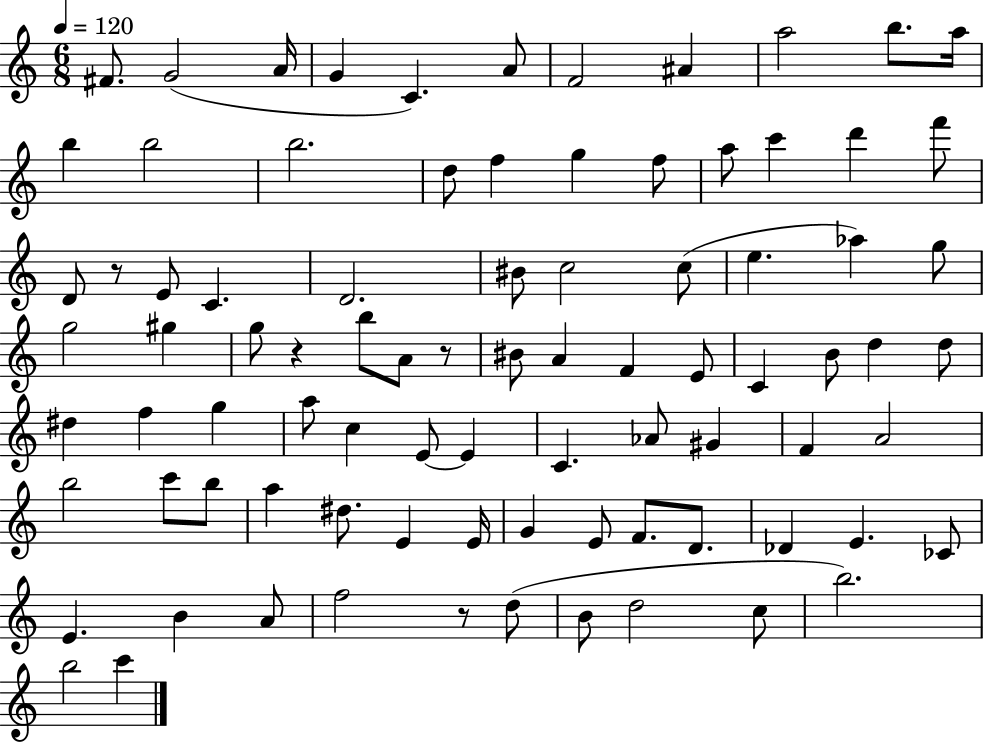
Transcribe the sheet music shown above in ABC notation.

X:1
T:
M:6/8
L:1/8
Q:1/4=120
K:C
^F3/2 (G4 A/2 | G2 C3) A | F4 ^A2 | a4 b3/2 a/2 |
b2 b4 | b6 | d f2 g2 f | a c'2 d'2 f' |
D z E C3 | D6 | ^B c4 (c | e3 _a2) g |
g4 ^g2 | g z2 b A z | ^B A2 F2 E | C2 B d2 d |
^d2 f2 g2 | a c2 E- E2 | C3 _A ^G2 | F2 A4 |
b4 c' b | a2 ^d3/2 E2 E/2 | G2 E F3/2 D3/2 | _D2 E3 _C |
E3 B2 A | f4 z (d | B d4 c | b6) |
b4 c'2 |]